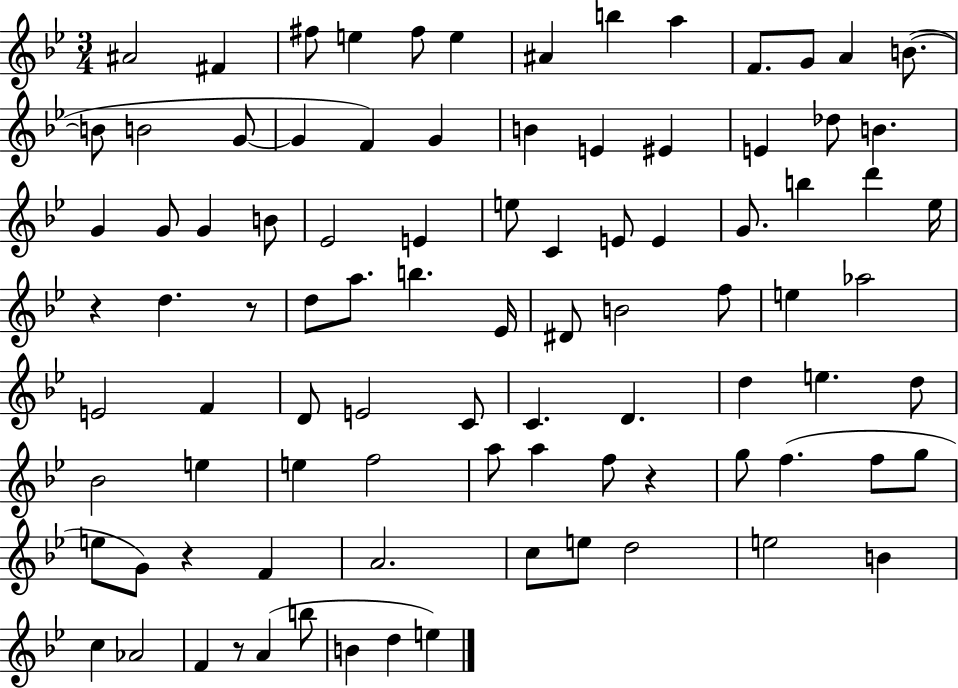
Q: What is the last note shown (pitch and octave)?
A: E5